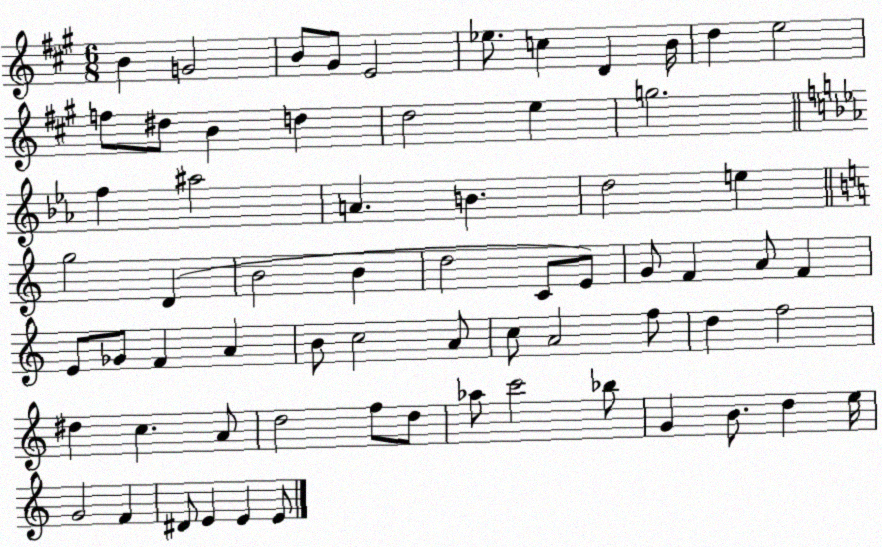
X:1
T:
M:6/8
L:1/8
K:A
B2 =G4 | B G E4 | _e3/2 =c2 D2 B/2 | d2 e4 |
=f ^d B2 =d2 | d4 e2 | =g6 ||
K:Eb
f2 ^a4 | =A3 =B3 | d4 =e2 ||
K:C
g4 (D2 | B4 B2 | d4 C E) | G F2 A F2 |
E _G F2 A2 | B c4 A | c A4 f | d2 f4 |
^d2 c3 A | d4 f d | _a c'4 _b | G2 B3/2 d2 e/2 |
G4 F2 | ^D E2 E2 E |]